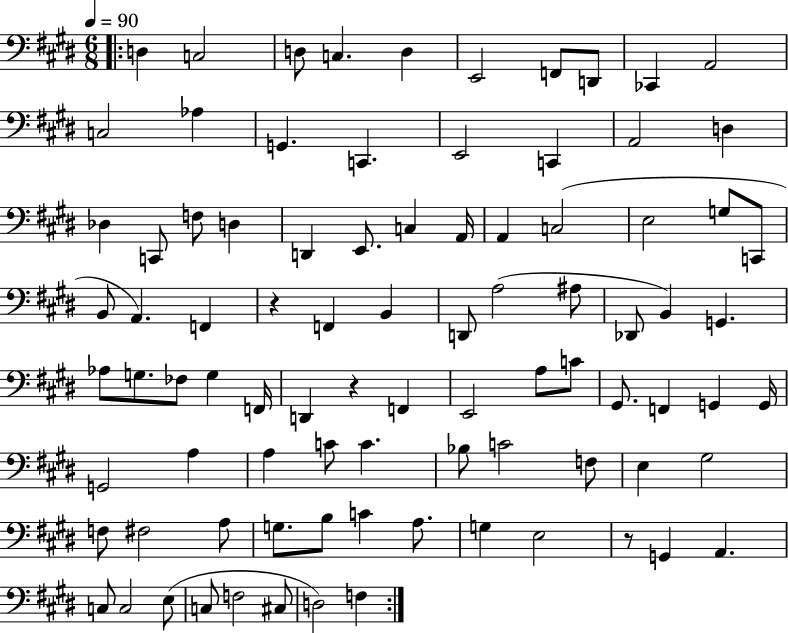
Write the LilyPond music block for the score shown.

{
  \clef bass
  \numericTimeSignature
  \time 6/8
  \key e \major
  \tempo 4 = 90
  \repeat volta 2 { \bar ".|:" d4 c2 | d8 c4. d4 | e,2 f,8 d,8 | ces,4 a,2 | \break c2 aes4 | g,4. c,4. | e,2 c,4 | a,2 d4 | \break des4 c,8 f8 d4 | d,4 e,8. c4 a,16 | a,4 c2( | e2 g8 c,8 | \break b,8 a,4.) f,4 | r4 f,4 b,4 | d,8 a2( ais8 | des,8 b,4) g,4. | \break aes8 g8. fes8 g4 f,16 | d,4 r4 f,4 | e,2 a8 c'8 | gis,8. f,4 g,4 g,16 | \break g,2 a4 | a4 c'8 c'4. | bes8 c'2 f8 | e4 gis2 | \break f8 fis2 a8 | g8. b8 c'4 a8. | g4 e2 | r8 g,4 a,4. | \break c8 c2 e8( | c8 f2 cis8 | d2) f4 | }
}